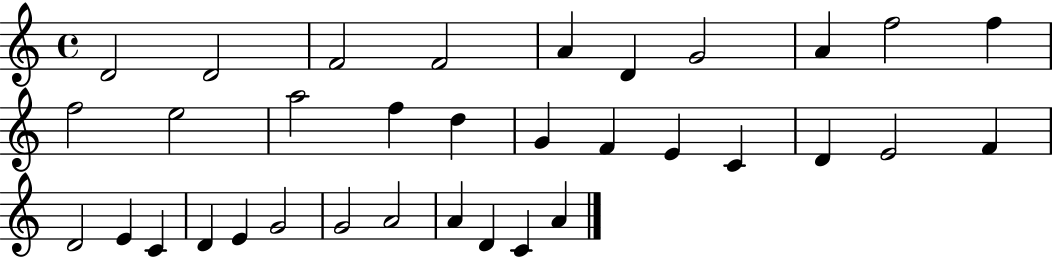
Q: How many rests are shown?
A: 0